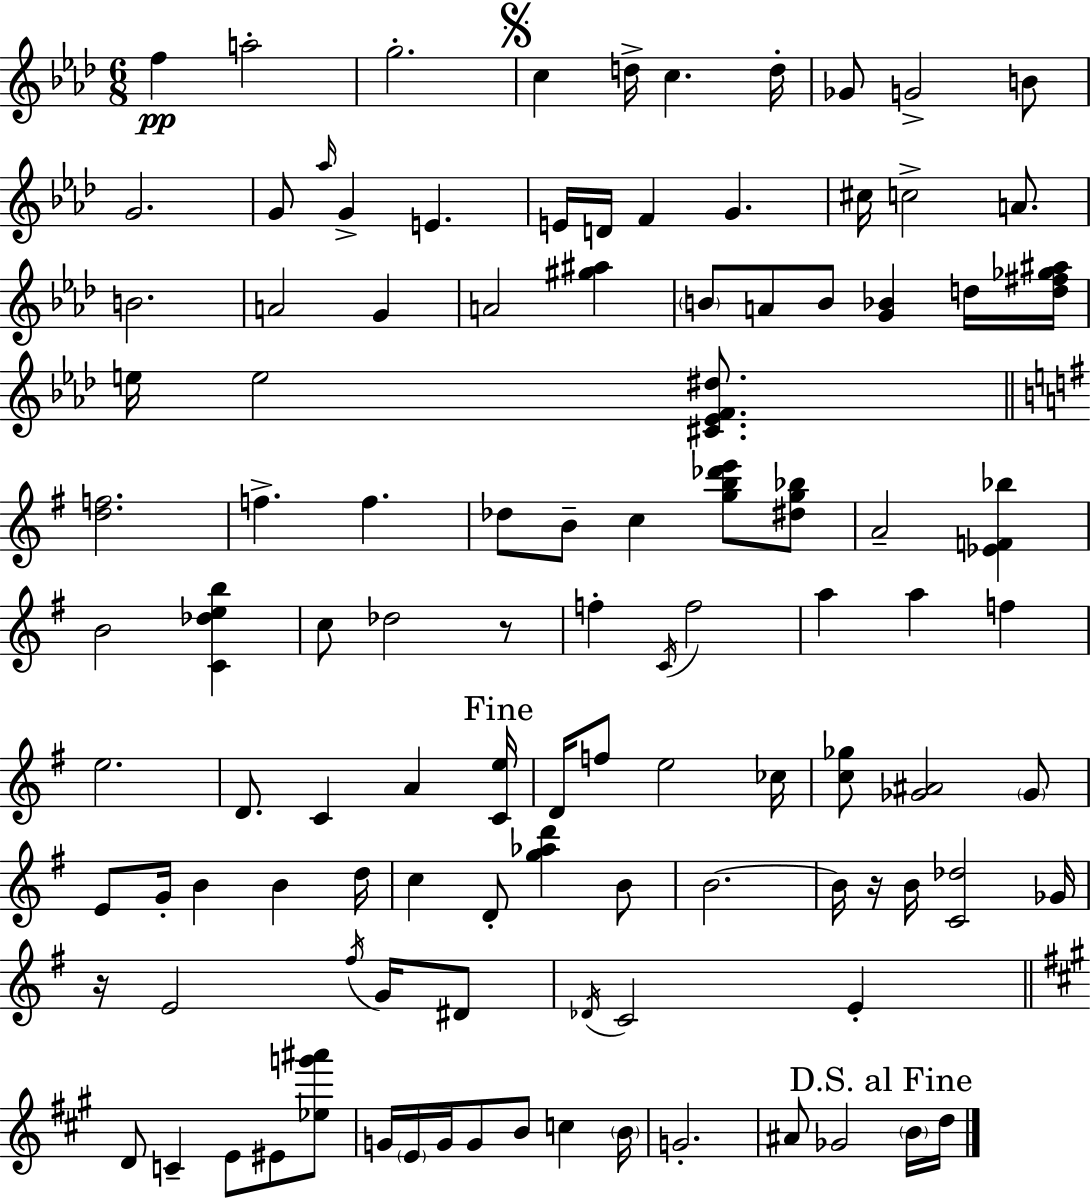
X:1
T:
M:6/8
L:1/8
K:Ab
!pp!f2 .=a4 | .g6 !segno!| c2 !accent!=d/2 c3 .=d/2 | _G !accent!=G4 =B |
G6 | G {a/2} !accent!G2 =E3 | =E/2 =D/2 F2 G3 | ^c/2 !accent!=c4 =A3/2 |
=B6 | =A4 G2 | =A4 [^g^a]2 | =B =A =B [G_B]2 =d/2 [=d^f_g^a]/2 |
=e/2 =e4 [^C_EF^d]3/2 ||
K:G
[d=f]6 | !accent!=f3 =f3 | _d !tenuto!B c2 [gb_d'e'] [^dg_b] | !tenuto!A4 [_E=F_b]2 |
B4 [C_deb]2 | c _d4 z | .=f2 {/C/2} =f4 | a2 a2 =f2 |
e6 | D3/2 C2 A2 [Ce]/2 "^Fine"| D/2 =f e4 _c/2 | [c_g] [_G^A]4 _G |
E .G/2 B2 B2 d/2 | c2 .D [g_ad']2 B | B6- | B/2 z/2 B/2 [C_d]4 _G/2 |
z/2 E4 {/f/2} G/2 ^D | {/_D/2} C4 .E2 ||
K:A
D !tenuto!=C2 E ^E [_e=g'^a'] | =G/2 E/2 =G/2 =G B =c2 B/2 | .=G6 | ^A _G4 B/2 d/2 "^D.S. al Fine"|]